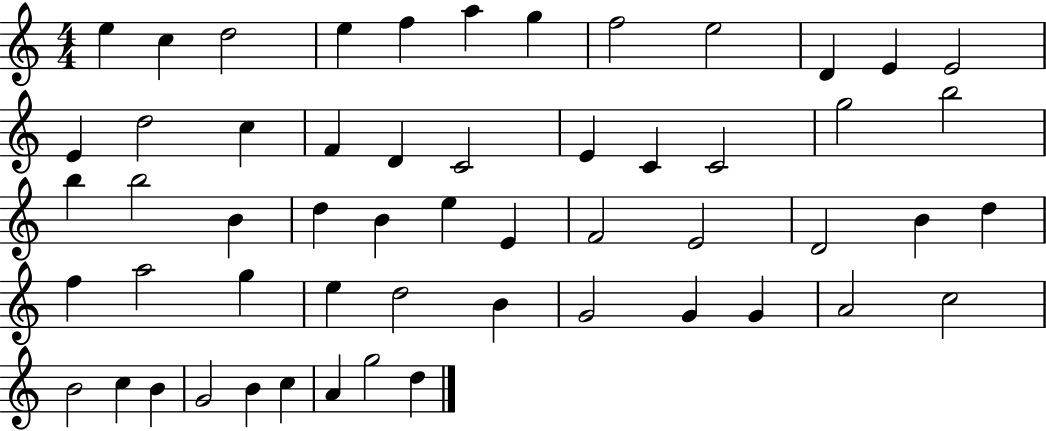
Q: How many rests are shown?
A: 0